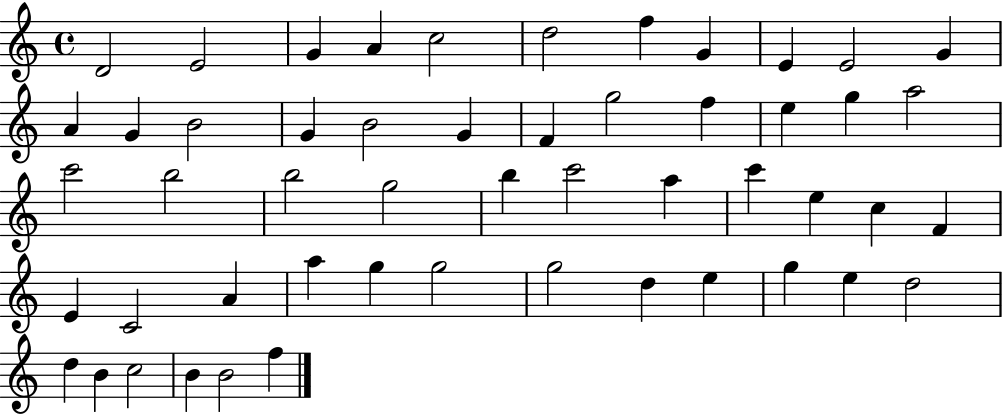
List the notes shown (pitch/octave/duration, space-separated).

D4/h E4/h G4/q A4/q C5/h D5/h F5/q G4/q E4/q E4/h G4/q A4/q G4/q B4/h G4/q B4/h G4/q F4/q G5/h F5/q E5/q G5/q A5/h C6/h B5/h B5/h G5/h B5/q C6/h A5/q C6/q E5/q C5/q F4/q E4/q C4/h A4/q A5/q G5/q G5/h G5/h D5/q E5/q G5/q E5/q D5/h D5/q B4/q C5/h B4/q B4/h F5/q